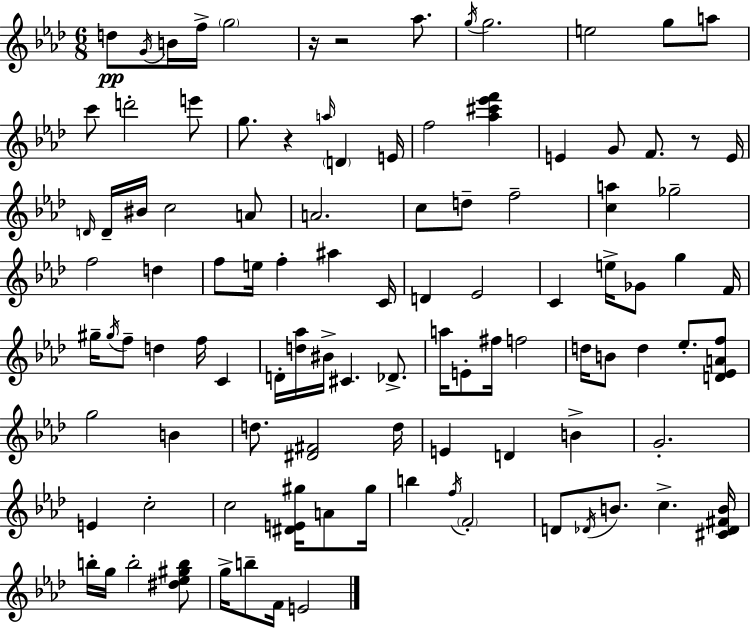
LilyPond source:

{
  \clef treble
  \numericTimeSignature
  \time 6/8
  \key aes \major
  d''8\pp \acciaccatura { g'16 } b'16 f''16-> \parenthesize g''2 | r16 r2 aes''8. | \acciaccatura { g''16 } g''2. | e''2 g''8 a''8 | \break c'''8 d'''2-. e'''8 | g''8. r4 \grace { a''16 } \parenthesize d'4 e'16 | f''2 <aes'' cis''' ees''' f'''>4 | e'4 g'8 f'8. r8 e'16 | \break \grace { d'16 } d'16-- bis'16 c''2 a'8 | a'2. | c''8 d''8-- f''2-- | <c'' a''>4 ges''2-- | \break f''2 d''4 | f''8 e''16 f''4-. ais''4 c'16 | d'4 ees'2 | c'4 e''16-> ges'8 g''4 f'16 | \break gis''16-- \acciaccatura { gis''16 } f''8-- d''4 f''16 c'4 | d'16-. <d'' aes''>16 bis'16-> cis'4. des'8.-> | a''16 e'8-. fis''16 f''2 | d''16 b'8 d''4 ees''8.-. <d' ees' a' f''>8 | \break g''2 b'4 | d''8. <dis' fis'>2 d''16 | e'4 d'4 b'4-> | g'2.-. | \break e'4 c''2-. | c''2 <dis' e' gis''>16 a'8 gis''16 | b''4 \acciaccatura { f''16 } \parenthesize f'2-. | d'8 \acciaccatura { des'16 } b'8. c''4.-> <cis' des' fis' b'>16 | \break b''16-. g''16 b''2-. <dis'' ees'' gis'' b''>8 | g''16-> b''8-- f'16 e'2 | \bar "|."
}